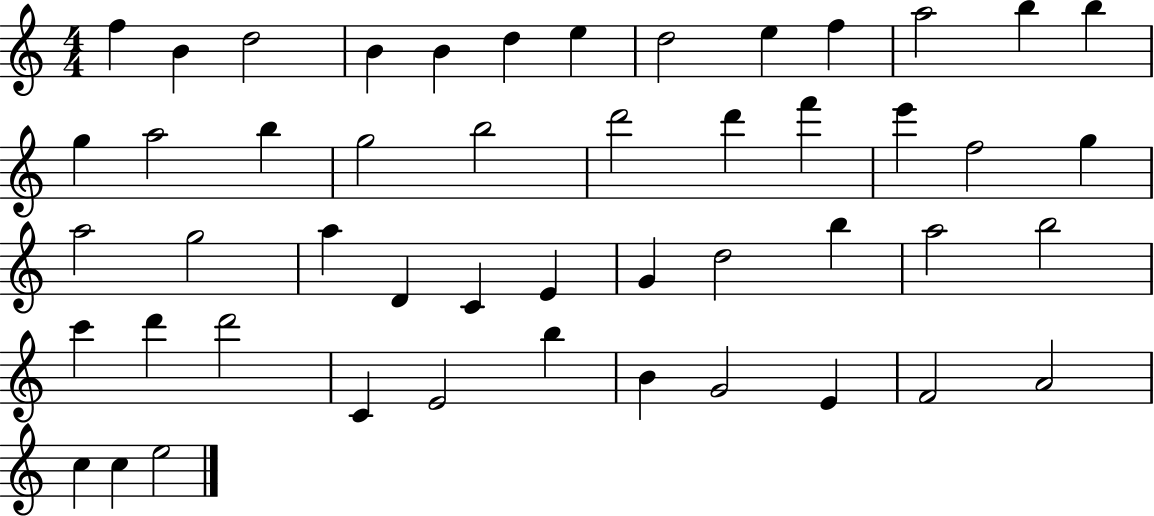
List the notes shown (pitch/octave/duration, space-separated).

F5/q B4/q D5/h B4/q B4/q D5/q E5/q D5/h E5/q F5/q A5/h B5/q B5/q G5/q A5/h B5/q G5/h B5/h D6/h D6/q F6/q E6/q F5/h G5/q A5/h G5/h A5/q D4/q C4/q E4/q G4/q D5/h B5/q A5/h B5/h C6/q D6/q D6/h C4/q E4/h B5/q B4/q G4/h E4/q F4/h A4/h C5/q C5/q E5/h